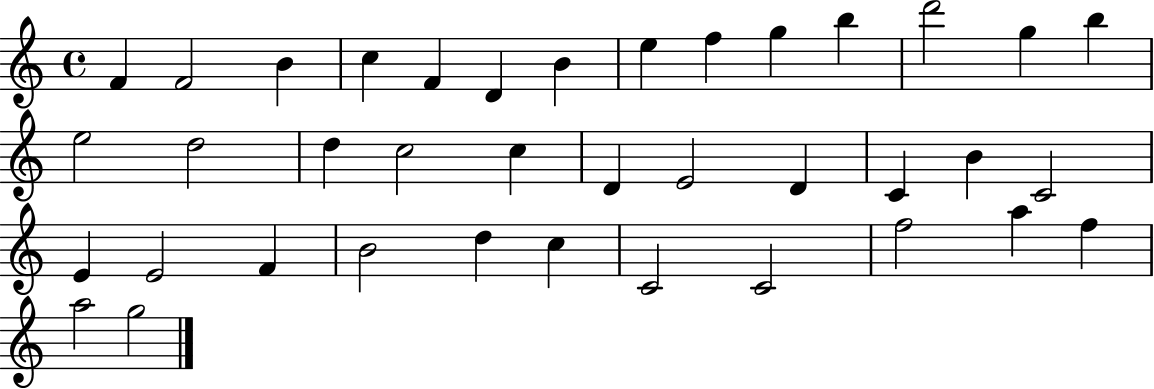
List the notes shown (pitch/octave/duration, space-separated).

F4/q F4/h B4/q C5/q F4/q D4/q B4/q E5/q F5/q G5/q B5/q D6/h G5/q B5/q E5/h D5/h D5/q C5/h C5/q D4/q E4/h D4/q C4/q B4/q C4/h E4/q E4/h F4/q B4/h D5/q C5/q C4/h C4/h F5/h A5/q F5/q A5/h G5/h